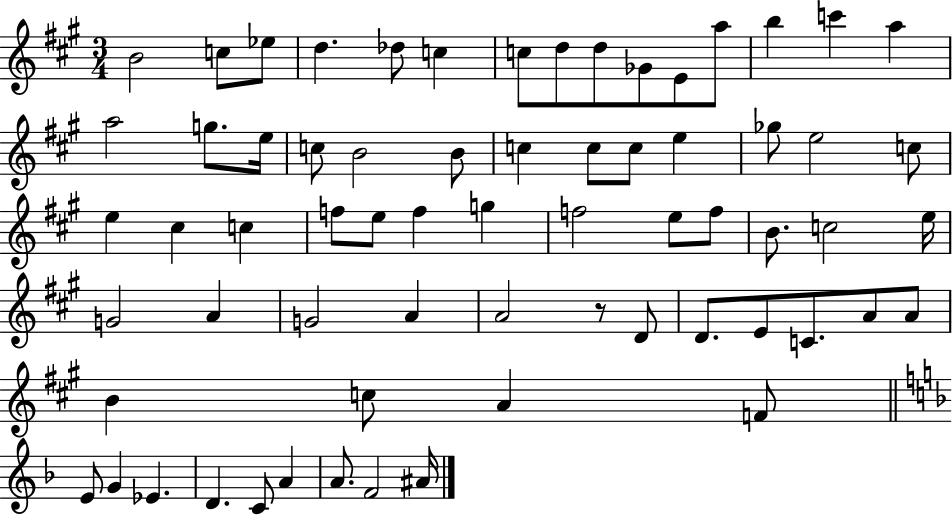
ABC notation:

X:1
T:
M:3/4
L:1/8
K:A
B4 =c _e | d3 _d =c2 | =c d d _G E a | b2 =c'2 a2 |
a4 =g3/2 e/2 | =c B4 B | =c2 =c =c e2 | _g e4 =c |
e2 c2 =c2 | =f e =f2 =g2 | =f4 e =f | B3/2 =c4 e/2 |
=G4 A2 | =G4 A2 | A4 z D | D3/2 E =C3/2 A A |
B2 =c A2 =F ||
K:F
E G2 _E3 | D3 C A2 | A3/2 F4 ^A/2 |]